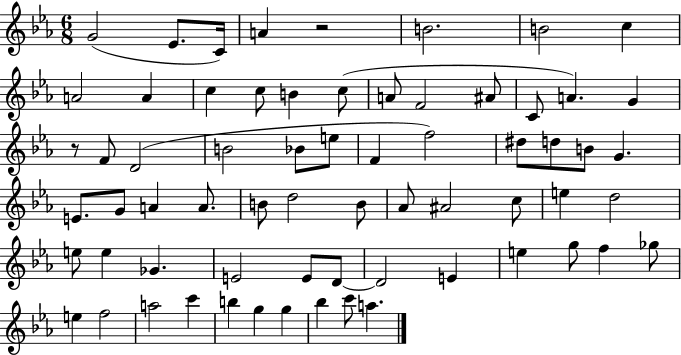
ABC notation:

X:1
T:
M:6/8
L:1/8
K:Eb
(G4 E3/2 C/2) | =A2 z4 | =B6 | =B4 c2 |
=A4 =A2 | c2 c =B2 (c | =A F4 ^A | C =A3) G2 |
z F (D4 | =B4 _B =e | F2 f4) | ^d =d =B G3 |
=E3/2 G =A2 =A3/2 | =B d4 =B | A ^A4 c | =e2 d4 |
=e =e2 _G3 | =E4 =E D- | D4 =E2 | =e2 g f2 _g |
=e2 f4 | =a4 c'2 | =b2 g2 g2 | b2 c' =a3 |]